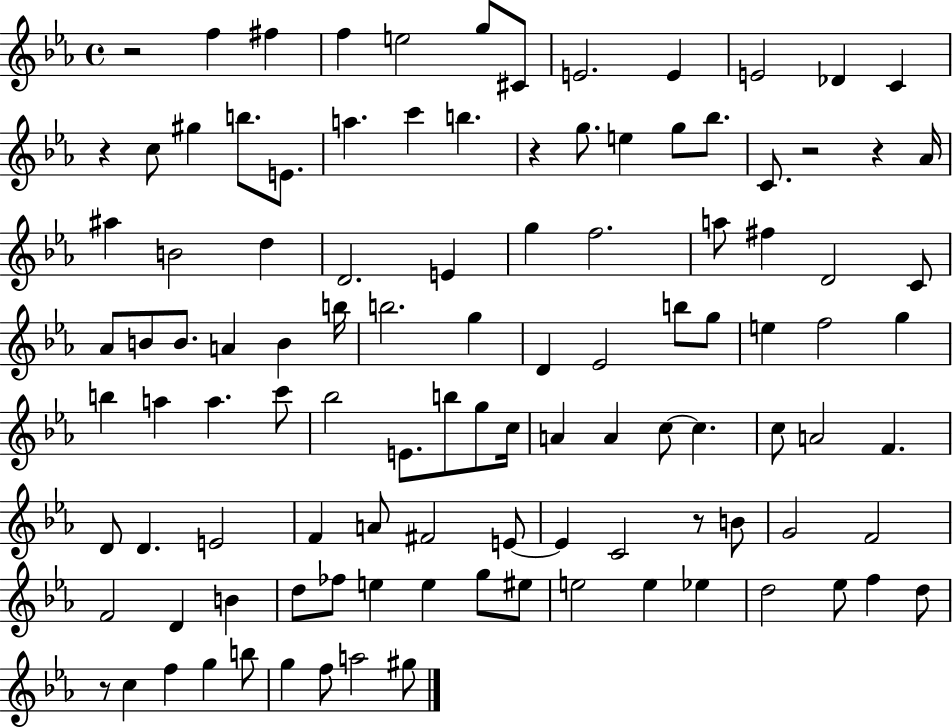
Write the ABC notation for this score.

X:1
T:
M:C
L:1/8
K:Eb
z4 f2 ^f2 | f2 =e4 g ^C | =E6 =E2 | =E4 _D2 C2 |
z2 c ^g2 =b3/2 =E3/2 | =a3 c'2 =b3 | z2 g3/2 =e2 g b3/2 | C3/2 z4 z2 A/2 |
^a2 =B4 d2 | D6 =E2 | g2 f6 | =a ^f2 D4 C |
A =B =B3/2 =A2 =B2 =b/2 | =b6 g2 | D2 E4 =b g | =e2 f4 g2 |
=b2 =a2 =a3 c' | b4 =E3/2 =b g c/2 | =A2 =A2 c- c3 | c =A4 F3 |
D D3 =E4 | F2 =A ^F4 =E- | =E2 C4 z =B | G4 F4 |
F4 D2 =B2 | d _f =e2 =e2 g ^e | =e4 =e2 _e2 | d4 e f2 d |
z c2 f2 g2 =b | g2 f =a4 ^g |]